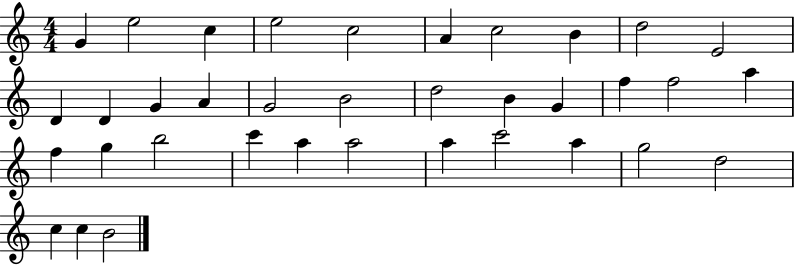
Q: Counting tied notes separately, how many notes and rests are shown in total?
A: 36